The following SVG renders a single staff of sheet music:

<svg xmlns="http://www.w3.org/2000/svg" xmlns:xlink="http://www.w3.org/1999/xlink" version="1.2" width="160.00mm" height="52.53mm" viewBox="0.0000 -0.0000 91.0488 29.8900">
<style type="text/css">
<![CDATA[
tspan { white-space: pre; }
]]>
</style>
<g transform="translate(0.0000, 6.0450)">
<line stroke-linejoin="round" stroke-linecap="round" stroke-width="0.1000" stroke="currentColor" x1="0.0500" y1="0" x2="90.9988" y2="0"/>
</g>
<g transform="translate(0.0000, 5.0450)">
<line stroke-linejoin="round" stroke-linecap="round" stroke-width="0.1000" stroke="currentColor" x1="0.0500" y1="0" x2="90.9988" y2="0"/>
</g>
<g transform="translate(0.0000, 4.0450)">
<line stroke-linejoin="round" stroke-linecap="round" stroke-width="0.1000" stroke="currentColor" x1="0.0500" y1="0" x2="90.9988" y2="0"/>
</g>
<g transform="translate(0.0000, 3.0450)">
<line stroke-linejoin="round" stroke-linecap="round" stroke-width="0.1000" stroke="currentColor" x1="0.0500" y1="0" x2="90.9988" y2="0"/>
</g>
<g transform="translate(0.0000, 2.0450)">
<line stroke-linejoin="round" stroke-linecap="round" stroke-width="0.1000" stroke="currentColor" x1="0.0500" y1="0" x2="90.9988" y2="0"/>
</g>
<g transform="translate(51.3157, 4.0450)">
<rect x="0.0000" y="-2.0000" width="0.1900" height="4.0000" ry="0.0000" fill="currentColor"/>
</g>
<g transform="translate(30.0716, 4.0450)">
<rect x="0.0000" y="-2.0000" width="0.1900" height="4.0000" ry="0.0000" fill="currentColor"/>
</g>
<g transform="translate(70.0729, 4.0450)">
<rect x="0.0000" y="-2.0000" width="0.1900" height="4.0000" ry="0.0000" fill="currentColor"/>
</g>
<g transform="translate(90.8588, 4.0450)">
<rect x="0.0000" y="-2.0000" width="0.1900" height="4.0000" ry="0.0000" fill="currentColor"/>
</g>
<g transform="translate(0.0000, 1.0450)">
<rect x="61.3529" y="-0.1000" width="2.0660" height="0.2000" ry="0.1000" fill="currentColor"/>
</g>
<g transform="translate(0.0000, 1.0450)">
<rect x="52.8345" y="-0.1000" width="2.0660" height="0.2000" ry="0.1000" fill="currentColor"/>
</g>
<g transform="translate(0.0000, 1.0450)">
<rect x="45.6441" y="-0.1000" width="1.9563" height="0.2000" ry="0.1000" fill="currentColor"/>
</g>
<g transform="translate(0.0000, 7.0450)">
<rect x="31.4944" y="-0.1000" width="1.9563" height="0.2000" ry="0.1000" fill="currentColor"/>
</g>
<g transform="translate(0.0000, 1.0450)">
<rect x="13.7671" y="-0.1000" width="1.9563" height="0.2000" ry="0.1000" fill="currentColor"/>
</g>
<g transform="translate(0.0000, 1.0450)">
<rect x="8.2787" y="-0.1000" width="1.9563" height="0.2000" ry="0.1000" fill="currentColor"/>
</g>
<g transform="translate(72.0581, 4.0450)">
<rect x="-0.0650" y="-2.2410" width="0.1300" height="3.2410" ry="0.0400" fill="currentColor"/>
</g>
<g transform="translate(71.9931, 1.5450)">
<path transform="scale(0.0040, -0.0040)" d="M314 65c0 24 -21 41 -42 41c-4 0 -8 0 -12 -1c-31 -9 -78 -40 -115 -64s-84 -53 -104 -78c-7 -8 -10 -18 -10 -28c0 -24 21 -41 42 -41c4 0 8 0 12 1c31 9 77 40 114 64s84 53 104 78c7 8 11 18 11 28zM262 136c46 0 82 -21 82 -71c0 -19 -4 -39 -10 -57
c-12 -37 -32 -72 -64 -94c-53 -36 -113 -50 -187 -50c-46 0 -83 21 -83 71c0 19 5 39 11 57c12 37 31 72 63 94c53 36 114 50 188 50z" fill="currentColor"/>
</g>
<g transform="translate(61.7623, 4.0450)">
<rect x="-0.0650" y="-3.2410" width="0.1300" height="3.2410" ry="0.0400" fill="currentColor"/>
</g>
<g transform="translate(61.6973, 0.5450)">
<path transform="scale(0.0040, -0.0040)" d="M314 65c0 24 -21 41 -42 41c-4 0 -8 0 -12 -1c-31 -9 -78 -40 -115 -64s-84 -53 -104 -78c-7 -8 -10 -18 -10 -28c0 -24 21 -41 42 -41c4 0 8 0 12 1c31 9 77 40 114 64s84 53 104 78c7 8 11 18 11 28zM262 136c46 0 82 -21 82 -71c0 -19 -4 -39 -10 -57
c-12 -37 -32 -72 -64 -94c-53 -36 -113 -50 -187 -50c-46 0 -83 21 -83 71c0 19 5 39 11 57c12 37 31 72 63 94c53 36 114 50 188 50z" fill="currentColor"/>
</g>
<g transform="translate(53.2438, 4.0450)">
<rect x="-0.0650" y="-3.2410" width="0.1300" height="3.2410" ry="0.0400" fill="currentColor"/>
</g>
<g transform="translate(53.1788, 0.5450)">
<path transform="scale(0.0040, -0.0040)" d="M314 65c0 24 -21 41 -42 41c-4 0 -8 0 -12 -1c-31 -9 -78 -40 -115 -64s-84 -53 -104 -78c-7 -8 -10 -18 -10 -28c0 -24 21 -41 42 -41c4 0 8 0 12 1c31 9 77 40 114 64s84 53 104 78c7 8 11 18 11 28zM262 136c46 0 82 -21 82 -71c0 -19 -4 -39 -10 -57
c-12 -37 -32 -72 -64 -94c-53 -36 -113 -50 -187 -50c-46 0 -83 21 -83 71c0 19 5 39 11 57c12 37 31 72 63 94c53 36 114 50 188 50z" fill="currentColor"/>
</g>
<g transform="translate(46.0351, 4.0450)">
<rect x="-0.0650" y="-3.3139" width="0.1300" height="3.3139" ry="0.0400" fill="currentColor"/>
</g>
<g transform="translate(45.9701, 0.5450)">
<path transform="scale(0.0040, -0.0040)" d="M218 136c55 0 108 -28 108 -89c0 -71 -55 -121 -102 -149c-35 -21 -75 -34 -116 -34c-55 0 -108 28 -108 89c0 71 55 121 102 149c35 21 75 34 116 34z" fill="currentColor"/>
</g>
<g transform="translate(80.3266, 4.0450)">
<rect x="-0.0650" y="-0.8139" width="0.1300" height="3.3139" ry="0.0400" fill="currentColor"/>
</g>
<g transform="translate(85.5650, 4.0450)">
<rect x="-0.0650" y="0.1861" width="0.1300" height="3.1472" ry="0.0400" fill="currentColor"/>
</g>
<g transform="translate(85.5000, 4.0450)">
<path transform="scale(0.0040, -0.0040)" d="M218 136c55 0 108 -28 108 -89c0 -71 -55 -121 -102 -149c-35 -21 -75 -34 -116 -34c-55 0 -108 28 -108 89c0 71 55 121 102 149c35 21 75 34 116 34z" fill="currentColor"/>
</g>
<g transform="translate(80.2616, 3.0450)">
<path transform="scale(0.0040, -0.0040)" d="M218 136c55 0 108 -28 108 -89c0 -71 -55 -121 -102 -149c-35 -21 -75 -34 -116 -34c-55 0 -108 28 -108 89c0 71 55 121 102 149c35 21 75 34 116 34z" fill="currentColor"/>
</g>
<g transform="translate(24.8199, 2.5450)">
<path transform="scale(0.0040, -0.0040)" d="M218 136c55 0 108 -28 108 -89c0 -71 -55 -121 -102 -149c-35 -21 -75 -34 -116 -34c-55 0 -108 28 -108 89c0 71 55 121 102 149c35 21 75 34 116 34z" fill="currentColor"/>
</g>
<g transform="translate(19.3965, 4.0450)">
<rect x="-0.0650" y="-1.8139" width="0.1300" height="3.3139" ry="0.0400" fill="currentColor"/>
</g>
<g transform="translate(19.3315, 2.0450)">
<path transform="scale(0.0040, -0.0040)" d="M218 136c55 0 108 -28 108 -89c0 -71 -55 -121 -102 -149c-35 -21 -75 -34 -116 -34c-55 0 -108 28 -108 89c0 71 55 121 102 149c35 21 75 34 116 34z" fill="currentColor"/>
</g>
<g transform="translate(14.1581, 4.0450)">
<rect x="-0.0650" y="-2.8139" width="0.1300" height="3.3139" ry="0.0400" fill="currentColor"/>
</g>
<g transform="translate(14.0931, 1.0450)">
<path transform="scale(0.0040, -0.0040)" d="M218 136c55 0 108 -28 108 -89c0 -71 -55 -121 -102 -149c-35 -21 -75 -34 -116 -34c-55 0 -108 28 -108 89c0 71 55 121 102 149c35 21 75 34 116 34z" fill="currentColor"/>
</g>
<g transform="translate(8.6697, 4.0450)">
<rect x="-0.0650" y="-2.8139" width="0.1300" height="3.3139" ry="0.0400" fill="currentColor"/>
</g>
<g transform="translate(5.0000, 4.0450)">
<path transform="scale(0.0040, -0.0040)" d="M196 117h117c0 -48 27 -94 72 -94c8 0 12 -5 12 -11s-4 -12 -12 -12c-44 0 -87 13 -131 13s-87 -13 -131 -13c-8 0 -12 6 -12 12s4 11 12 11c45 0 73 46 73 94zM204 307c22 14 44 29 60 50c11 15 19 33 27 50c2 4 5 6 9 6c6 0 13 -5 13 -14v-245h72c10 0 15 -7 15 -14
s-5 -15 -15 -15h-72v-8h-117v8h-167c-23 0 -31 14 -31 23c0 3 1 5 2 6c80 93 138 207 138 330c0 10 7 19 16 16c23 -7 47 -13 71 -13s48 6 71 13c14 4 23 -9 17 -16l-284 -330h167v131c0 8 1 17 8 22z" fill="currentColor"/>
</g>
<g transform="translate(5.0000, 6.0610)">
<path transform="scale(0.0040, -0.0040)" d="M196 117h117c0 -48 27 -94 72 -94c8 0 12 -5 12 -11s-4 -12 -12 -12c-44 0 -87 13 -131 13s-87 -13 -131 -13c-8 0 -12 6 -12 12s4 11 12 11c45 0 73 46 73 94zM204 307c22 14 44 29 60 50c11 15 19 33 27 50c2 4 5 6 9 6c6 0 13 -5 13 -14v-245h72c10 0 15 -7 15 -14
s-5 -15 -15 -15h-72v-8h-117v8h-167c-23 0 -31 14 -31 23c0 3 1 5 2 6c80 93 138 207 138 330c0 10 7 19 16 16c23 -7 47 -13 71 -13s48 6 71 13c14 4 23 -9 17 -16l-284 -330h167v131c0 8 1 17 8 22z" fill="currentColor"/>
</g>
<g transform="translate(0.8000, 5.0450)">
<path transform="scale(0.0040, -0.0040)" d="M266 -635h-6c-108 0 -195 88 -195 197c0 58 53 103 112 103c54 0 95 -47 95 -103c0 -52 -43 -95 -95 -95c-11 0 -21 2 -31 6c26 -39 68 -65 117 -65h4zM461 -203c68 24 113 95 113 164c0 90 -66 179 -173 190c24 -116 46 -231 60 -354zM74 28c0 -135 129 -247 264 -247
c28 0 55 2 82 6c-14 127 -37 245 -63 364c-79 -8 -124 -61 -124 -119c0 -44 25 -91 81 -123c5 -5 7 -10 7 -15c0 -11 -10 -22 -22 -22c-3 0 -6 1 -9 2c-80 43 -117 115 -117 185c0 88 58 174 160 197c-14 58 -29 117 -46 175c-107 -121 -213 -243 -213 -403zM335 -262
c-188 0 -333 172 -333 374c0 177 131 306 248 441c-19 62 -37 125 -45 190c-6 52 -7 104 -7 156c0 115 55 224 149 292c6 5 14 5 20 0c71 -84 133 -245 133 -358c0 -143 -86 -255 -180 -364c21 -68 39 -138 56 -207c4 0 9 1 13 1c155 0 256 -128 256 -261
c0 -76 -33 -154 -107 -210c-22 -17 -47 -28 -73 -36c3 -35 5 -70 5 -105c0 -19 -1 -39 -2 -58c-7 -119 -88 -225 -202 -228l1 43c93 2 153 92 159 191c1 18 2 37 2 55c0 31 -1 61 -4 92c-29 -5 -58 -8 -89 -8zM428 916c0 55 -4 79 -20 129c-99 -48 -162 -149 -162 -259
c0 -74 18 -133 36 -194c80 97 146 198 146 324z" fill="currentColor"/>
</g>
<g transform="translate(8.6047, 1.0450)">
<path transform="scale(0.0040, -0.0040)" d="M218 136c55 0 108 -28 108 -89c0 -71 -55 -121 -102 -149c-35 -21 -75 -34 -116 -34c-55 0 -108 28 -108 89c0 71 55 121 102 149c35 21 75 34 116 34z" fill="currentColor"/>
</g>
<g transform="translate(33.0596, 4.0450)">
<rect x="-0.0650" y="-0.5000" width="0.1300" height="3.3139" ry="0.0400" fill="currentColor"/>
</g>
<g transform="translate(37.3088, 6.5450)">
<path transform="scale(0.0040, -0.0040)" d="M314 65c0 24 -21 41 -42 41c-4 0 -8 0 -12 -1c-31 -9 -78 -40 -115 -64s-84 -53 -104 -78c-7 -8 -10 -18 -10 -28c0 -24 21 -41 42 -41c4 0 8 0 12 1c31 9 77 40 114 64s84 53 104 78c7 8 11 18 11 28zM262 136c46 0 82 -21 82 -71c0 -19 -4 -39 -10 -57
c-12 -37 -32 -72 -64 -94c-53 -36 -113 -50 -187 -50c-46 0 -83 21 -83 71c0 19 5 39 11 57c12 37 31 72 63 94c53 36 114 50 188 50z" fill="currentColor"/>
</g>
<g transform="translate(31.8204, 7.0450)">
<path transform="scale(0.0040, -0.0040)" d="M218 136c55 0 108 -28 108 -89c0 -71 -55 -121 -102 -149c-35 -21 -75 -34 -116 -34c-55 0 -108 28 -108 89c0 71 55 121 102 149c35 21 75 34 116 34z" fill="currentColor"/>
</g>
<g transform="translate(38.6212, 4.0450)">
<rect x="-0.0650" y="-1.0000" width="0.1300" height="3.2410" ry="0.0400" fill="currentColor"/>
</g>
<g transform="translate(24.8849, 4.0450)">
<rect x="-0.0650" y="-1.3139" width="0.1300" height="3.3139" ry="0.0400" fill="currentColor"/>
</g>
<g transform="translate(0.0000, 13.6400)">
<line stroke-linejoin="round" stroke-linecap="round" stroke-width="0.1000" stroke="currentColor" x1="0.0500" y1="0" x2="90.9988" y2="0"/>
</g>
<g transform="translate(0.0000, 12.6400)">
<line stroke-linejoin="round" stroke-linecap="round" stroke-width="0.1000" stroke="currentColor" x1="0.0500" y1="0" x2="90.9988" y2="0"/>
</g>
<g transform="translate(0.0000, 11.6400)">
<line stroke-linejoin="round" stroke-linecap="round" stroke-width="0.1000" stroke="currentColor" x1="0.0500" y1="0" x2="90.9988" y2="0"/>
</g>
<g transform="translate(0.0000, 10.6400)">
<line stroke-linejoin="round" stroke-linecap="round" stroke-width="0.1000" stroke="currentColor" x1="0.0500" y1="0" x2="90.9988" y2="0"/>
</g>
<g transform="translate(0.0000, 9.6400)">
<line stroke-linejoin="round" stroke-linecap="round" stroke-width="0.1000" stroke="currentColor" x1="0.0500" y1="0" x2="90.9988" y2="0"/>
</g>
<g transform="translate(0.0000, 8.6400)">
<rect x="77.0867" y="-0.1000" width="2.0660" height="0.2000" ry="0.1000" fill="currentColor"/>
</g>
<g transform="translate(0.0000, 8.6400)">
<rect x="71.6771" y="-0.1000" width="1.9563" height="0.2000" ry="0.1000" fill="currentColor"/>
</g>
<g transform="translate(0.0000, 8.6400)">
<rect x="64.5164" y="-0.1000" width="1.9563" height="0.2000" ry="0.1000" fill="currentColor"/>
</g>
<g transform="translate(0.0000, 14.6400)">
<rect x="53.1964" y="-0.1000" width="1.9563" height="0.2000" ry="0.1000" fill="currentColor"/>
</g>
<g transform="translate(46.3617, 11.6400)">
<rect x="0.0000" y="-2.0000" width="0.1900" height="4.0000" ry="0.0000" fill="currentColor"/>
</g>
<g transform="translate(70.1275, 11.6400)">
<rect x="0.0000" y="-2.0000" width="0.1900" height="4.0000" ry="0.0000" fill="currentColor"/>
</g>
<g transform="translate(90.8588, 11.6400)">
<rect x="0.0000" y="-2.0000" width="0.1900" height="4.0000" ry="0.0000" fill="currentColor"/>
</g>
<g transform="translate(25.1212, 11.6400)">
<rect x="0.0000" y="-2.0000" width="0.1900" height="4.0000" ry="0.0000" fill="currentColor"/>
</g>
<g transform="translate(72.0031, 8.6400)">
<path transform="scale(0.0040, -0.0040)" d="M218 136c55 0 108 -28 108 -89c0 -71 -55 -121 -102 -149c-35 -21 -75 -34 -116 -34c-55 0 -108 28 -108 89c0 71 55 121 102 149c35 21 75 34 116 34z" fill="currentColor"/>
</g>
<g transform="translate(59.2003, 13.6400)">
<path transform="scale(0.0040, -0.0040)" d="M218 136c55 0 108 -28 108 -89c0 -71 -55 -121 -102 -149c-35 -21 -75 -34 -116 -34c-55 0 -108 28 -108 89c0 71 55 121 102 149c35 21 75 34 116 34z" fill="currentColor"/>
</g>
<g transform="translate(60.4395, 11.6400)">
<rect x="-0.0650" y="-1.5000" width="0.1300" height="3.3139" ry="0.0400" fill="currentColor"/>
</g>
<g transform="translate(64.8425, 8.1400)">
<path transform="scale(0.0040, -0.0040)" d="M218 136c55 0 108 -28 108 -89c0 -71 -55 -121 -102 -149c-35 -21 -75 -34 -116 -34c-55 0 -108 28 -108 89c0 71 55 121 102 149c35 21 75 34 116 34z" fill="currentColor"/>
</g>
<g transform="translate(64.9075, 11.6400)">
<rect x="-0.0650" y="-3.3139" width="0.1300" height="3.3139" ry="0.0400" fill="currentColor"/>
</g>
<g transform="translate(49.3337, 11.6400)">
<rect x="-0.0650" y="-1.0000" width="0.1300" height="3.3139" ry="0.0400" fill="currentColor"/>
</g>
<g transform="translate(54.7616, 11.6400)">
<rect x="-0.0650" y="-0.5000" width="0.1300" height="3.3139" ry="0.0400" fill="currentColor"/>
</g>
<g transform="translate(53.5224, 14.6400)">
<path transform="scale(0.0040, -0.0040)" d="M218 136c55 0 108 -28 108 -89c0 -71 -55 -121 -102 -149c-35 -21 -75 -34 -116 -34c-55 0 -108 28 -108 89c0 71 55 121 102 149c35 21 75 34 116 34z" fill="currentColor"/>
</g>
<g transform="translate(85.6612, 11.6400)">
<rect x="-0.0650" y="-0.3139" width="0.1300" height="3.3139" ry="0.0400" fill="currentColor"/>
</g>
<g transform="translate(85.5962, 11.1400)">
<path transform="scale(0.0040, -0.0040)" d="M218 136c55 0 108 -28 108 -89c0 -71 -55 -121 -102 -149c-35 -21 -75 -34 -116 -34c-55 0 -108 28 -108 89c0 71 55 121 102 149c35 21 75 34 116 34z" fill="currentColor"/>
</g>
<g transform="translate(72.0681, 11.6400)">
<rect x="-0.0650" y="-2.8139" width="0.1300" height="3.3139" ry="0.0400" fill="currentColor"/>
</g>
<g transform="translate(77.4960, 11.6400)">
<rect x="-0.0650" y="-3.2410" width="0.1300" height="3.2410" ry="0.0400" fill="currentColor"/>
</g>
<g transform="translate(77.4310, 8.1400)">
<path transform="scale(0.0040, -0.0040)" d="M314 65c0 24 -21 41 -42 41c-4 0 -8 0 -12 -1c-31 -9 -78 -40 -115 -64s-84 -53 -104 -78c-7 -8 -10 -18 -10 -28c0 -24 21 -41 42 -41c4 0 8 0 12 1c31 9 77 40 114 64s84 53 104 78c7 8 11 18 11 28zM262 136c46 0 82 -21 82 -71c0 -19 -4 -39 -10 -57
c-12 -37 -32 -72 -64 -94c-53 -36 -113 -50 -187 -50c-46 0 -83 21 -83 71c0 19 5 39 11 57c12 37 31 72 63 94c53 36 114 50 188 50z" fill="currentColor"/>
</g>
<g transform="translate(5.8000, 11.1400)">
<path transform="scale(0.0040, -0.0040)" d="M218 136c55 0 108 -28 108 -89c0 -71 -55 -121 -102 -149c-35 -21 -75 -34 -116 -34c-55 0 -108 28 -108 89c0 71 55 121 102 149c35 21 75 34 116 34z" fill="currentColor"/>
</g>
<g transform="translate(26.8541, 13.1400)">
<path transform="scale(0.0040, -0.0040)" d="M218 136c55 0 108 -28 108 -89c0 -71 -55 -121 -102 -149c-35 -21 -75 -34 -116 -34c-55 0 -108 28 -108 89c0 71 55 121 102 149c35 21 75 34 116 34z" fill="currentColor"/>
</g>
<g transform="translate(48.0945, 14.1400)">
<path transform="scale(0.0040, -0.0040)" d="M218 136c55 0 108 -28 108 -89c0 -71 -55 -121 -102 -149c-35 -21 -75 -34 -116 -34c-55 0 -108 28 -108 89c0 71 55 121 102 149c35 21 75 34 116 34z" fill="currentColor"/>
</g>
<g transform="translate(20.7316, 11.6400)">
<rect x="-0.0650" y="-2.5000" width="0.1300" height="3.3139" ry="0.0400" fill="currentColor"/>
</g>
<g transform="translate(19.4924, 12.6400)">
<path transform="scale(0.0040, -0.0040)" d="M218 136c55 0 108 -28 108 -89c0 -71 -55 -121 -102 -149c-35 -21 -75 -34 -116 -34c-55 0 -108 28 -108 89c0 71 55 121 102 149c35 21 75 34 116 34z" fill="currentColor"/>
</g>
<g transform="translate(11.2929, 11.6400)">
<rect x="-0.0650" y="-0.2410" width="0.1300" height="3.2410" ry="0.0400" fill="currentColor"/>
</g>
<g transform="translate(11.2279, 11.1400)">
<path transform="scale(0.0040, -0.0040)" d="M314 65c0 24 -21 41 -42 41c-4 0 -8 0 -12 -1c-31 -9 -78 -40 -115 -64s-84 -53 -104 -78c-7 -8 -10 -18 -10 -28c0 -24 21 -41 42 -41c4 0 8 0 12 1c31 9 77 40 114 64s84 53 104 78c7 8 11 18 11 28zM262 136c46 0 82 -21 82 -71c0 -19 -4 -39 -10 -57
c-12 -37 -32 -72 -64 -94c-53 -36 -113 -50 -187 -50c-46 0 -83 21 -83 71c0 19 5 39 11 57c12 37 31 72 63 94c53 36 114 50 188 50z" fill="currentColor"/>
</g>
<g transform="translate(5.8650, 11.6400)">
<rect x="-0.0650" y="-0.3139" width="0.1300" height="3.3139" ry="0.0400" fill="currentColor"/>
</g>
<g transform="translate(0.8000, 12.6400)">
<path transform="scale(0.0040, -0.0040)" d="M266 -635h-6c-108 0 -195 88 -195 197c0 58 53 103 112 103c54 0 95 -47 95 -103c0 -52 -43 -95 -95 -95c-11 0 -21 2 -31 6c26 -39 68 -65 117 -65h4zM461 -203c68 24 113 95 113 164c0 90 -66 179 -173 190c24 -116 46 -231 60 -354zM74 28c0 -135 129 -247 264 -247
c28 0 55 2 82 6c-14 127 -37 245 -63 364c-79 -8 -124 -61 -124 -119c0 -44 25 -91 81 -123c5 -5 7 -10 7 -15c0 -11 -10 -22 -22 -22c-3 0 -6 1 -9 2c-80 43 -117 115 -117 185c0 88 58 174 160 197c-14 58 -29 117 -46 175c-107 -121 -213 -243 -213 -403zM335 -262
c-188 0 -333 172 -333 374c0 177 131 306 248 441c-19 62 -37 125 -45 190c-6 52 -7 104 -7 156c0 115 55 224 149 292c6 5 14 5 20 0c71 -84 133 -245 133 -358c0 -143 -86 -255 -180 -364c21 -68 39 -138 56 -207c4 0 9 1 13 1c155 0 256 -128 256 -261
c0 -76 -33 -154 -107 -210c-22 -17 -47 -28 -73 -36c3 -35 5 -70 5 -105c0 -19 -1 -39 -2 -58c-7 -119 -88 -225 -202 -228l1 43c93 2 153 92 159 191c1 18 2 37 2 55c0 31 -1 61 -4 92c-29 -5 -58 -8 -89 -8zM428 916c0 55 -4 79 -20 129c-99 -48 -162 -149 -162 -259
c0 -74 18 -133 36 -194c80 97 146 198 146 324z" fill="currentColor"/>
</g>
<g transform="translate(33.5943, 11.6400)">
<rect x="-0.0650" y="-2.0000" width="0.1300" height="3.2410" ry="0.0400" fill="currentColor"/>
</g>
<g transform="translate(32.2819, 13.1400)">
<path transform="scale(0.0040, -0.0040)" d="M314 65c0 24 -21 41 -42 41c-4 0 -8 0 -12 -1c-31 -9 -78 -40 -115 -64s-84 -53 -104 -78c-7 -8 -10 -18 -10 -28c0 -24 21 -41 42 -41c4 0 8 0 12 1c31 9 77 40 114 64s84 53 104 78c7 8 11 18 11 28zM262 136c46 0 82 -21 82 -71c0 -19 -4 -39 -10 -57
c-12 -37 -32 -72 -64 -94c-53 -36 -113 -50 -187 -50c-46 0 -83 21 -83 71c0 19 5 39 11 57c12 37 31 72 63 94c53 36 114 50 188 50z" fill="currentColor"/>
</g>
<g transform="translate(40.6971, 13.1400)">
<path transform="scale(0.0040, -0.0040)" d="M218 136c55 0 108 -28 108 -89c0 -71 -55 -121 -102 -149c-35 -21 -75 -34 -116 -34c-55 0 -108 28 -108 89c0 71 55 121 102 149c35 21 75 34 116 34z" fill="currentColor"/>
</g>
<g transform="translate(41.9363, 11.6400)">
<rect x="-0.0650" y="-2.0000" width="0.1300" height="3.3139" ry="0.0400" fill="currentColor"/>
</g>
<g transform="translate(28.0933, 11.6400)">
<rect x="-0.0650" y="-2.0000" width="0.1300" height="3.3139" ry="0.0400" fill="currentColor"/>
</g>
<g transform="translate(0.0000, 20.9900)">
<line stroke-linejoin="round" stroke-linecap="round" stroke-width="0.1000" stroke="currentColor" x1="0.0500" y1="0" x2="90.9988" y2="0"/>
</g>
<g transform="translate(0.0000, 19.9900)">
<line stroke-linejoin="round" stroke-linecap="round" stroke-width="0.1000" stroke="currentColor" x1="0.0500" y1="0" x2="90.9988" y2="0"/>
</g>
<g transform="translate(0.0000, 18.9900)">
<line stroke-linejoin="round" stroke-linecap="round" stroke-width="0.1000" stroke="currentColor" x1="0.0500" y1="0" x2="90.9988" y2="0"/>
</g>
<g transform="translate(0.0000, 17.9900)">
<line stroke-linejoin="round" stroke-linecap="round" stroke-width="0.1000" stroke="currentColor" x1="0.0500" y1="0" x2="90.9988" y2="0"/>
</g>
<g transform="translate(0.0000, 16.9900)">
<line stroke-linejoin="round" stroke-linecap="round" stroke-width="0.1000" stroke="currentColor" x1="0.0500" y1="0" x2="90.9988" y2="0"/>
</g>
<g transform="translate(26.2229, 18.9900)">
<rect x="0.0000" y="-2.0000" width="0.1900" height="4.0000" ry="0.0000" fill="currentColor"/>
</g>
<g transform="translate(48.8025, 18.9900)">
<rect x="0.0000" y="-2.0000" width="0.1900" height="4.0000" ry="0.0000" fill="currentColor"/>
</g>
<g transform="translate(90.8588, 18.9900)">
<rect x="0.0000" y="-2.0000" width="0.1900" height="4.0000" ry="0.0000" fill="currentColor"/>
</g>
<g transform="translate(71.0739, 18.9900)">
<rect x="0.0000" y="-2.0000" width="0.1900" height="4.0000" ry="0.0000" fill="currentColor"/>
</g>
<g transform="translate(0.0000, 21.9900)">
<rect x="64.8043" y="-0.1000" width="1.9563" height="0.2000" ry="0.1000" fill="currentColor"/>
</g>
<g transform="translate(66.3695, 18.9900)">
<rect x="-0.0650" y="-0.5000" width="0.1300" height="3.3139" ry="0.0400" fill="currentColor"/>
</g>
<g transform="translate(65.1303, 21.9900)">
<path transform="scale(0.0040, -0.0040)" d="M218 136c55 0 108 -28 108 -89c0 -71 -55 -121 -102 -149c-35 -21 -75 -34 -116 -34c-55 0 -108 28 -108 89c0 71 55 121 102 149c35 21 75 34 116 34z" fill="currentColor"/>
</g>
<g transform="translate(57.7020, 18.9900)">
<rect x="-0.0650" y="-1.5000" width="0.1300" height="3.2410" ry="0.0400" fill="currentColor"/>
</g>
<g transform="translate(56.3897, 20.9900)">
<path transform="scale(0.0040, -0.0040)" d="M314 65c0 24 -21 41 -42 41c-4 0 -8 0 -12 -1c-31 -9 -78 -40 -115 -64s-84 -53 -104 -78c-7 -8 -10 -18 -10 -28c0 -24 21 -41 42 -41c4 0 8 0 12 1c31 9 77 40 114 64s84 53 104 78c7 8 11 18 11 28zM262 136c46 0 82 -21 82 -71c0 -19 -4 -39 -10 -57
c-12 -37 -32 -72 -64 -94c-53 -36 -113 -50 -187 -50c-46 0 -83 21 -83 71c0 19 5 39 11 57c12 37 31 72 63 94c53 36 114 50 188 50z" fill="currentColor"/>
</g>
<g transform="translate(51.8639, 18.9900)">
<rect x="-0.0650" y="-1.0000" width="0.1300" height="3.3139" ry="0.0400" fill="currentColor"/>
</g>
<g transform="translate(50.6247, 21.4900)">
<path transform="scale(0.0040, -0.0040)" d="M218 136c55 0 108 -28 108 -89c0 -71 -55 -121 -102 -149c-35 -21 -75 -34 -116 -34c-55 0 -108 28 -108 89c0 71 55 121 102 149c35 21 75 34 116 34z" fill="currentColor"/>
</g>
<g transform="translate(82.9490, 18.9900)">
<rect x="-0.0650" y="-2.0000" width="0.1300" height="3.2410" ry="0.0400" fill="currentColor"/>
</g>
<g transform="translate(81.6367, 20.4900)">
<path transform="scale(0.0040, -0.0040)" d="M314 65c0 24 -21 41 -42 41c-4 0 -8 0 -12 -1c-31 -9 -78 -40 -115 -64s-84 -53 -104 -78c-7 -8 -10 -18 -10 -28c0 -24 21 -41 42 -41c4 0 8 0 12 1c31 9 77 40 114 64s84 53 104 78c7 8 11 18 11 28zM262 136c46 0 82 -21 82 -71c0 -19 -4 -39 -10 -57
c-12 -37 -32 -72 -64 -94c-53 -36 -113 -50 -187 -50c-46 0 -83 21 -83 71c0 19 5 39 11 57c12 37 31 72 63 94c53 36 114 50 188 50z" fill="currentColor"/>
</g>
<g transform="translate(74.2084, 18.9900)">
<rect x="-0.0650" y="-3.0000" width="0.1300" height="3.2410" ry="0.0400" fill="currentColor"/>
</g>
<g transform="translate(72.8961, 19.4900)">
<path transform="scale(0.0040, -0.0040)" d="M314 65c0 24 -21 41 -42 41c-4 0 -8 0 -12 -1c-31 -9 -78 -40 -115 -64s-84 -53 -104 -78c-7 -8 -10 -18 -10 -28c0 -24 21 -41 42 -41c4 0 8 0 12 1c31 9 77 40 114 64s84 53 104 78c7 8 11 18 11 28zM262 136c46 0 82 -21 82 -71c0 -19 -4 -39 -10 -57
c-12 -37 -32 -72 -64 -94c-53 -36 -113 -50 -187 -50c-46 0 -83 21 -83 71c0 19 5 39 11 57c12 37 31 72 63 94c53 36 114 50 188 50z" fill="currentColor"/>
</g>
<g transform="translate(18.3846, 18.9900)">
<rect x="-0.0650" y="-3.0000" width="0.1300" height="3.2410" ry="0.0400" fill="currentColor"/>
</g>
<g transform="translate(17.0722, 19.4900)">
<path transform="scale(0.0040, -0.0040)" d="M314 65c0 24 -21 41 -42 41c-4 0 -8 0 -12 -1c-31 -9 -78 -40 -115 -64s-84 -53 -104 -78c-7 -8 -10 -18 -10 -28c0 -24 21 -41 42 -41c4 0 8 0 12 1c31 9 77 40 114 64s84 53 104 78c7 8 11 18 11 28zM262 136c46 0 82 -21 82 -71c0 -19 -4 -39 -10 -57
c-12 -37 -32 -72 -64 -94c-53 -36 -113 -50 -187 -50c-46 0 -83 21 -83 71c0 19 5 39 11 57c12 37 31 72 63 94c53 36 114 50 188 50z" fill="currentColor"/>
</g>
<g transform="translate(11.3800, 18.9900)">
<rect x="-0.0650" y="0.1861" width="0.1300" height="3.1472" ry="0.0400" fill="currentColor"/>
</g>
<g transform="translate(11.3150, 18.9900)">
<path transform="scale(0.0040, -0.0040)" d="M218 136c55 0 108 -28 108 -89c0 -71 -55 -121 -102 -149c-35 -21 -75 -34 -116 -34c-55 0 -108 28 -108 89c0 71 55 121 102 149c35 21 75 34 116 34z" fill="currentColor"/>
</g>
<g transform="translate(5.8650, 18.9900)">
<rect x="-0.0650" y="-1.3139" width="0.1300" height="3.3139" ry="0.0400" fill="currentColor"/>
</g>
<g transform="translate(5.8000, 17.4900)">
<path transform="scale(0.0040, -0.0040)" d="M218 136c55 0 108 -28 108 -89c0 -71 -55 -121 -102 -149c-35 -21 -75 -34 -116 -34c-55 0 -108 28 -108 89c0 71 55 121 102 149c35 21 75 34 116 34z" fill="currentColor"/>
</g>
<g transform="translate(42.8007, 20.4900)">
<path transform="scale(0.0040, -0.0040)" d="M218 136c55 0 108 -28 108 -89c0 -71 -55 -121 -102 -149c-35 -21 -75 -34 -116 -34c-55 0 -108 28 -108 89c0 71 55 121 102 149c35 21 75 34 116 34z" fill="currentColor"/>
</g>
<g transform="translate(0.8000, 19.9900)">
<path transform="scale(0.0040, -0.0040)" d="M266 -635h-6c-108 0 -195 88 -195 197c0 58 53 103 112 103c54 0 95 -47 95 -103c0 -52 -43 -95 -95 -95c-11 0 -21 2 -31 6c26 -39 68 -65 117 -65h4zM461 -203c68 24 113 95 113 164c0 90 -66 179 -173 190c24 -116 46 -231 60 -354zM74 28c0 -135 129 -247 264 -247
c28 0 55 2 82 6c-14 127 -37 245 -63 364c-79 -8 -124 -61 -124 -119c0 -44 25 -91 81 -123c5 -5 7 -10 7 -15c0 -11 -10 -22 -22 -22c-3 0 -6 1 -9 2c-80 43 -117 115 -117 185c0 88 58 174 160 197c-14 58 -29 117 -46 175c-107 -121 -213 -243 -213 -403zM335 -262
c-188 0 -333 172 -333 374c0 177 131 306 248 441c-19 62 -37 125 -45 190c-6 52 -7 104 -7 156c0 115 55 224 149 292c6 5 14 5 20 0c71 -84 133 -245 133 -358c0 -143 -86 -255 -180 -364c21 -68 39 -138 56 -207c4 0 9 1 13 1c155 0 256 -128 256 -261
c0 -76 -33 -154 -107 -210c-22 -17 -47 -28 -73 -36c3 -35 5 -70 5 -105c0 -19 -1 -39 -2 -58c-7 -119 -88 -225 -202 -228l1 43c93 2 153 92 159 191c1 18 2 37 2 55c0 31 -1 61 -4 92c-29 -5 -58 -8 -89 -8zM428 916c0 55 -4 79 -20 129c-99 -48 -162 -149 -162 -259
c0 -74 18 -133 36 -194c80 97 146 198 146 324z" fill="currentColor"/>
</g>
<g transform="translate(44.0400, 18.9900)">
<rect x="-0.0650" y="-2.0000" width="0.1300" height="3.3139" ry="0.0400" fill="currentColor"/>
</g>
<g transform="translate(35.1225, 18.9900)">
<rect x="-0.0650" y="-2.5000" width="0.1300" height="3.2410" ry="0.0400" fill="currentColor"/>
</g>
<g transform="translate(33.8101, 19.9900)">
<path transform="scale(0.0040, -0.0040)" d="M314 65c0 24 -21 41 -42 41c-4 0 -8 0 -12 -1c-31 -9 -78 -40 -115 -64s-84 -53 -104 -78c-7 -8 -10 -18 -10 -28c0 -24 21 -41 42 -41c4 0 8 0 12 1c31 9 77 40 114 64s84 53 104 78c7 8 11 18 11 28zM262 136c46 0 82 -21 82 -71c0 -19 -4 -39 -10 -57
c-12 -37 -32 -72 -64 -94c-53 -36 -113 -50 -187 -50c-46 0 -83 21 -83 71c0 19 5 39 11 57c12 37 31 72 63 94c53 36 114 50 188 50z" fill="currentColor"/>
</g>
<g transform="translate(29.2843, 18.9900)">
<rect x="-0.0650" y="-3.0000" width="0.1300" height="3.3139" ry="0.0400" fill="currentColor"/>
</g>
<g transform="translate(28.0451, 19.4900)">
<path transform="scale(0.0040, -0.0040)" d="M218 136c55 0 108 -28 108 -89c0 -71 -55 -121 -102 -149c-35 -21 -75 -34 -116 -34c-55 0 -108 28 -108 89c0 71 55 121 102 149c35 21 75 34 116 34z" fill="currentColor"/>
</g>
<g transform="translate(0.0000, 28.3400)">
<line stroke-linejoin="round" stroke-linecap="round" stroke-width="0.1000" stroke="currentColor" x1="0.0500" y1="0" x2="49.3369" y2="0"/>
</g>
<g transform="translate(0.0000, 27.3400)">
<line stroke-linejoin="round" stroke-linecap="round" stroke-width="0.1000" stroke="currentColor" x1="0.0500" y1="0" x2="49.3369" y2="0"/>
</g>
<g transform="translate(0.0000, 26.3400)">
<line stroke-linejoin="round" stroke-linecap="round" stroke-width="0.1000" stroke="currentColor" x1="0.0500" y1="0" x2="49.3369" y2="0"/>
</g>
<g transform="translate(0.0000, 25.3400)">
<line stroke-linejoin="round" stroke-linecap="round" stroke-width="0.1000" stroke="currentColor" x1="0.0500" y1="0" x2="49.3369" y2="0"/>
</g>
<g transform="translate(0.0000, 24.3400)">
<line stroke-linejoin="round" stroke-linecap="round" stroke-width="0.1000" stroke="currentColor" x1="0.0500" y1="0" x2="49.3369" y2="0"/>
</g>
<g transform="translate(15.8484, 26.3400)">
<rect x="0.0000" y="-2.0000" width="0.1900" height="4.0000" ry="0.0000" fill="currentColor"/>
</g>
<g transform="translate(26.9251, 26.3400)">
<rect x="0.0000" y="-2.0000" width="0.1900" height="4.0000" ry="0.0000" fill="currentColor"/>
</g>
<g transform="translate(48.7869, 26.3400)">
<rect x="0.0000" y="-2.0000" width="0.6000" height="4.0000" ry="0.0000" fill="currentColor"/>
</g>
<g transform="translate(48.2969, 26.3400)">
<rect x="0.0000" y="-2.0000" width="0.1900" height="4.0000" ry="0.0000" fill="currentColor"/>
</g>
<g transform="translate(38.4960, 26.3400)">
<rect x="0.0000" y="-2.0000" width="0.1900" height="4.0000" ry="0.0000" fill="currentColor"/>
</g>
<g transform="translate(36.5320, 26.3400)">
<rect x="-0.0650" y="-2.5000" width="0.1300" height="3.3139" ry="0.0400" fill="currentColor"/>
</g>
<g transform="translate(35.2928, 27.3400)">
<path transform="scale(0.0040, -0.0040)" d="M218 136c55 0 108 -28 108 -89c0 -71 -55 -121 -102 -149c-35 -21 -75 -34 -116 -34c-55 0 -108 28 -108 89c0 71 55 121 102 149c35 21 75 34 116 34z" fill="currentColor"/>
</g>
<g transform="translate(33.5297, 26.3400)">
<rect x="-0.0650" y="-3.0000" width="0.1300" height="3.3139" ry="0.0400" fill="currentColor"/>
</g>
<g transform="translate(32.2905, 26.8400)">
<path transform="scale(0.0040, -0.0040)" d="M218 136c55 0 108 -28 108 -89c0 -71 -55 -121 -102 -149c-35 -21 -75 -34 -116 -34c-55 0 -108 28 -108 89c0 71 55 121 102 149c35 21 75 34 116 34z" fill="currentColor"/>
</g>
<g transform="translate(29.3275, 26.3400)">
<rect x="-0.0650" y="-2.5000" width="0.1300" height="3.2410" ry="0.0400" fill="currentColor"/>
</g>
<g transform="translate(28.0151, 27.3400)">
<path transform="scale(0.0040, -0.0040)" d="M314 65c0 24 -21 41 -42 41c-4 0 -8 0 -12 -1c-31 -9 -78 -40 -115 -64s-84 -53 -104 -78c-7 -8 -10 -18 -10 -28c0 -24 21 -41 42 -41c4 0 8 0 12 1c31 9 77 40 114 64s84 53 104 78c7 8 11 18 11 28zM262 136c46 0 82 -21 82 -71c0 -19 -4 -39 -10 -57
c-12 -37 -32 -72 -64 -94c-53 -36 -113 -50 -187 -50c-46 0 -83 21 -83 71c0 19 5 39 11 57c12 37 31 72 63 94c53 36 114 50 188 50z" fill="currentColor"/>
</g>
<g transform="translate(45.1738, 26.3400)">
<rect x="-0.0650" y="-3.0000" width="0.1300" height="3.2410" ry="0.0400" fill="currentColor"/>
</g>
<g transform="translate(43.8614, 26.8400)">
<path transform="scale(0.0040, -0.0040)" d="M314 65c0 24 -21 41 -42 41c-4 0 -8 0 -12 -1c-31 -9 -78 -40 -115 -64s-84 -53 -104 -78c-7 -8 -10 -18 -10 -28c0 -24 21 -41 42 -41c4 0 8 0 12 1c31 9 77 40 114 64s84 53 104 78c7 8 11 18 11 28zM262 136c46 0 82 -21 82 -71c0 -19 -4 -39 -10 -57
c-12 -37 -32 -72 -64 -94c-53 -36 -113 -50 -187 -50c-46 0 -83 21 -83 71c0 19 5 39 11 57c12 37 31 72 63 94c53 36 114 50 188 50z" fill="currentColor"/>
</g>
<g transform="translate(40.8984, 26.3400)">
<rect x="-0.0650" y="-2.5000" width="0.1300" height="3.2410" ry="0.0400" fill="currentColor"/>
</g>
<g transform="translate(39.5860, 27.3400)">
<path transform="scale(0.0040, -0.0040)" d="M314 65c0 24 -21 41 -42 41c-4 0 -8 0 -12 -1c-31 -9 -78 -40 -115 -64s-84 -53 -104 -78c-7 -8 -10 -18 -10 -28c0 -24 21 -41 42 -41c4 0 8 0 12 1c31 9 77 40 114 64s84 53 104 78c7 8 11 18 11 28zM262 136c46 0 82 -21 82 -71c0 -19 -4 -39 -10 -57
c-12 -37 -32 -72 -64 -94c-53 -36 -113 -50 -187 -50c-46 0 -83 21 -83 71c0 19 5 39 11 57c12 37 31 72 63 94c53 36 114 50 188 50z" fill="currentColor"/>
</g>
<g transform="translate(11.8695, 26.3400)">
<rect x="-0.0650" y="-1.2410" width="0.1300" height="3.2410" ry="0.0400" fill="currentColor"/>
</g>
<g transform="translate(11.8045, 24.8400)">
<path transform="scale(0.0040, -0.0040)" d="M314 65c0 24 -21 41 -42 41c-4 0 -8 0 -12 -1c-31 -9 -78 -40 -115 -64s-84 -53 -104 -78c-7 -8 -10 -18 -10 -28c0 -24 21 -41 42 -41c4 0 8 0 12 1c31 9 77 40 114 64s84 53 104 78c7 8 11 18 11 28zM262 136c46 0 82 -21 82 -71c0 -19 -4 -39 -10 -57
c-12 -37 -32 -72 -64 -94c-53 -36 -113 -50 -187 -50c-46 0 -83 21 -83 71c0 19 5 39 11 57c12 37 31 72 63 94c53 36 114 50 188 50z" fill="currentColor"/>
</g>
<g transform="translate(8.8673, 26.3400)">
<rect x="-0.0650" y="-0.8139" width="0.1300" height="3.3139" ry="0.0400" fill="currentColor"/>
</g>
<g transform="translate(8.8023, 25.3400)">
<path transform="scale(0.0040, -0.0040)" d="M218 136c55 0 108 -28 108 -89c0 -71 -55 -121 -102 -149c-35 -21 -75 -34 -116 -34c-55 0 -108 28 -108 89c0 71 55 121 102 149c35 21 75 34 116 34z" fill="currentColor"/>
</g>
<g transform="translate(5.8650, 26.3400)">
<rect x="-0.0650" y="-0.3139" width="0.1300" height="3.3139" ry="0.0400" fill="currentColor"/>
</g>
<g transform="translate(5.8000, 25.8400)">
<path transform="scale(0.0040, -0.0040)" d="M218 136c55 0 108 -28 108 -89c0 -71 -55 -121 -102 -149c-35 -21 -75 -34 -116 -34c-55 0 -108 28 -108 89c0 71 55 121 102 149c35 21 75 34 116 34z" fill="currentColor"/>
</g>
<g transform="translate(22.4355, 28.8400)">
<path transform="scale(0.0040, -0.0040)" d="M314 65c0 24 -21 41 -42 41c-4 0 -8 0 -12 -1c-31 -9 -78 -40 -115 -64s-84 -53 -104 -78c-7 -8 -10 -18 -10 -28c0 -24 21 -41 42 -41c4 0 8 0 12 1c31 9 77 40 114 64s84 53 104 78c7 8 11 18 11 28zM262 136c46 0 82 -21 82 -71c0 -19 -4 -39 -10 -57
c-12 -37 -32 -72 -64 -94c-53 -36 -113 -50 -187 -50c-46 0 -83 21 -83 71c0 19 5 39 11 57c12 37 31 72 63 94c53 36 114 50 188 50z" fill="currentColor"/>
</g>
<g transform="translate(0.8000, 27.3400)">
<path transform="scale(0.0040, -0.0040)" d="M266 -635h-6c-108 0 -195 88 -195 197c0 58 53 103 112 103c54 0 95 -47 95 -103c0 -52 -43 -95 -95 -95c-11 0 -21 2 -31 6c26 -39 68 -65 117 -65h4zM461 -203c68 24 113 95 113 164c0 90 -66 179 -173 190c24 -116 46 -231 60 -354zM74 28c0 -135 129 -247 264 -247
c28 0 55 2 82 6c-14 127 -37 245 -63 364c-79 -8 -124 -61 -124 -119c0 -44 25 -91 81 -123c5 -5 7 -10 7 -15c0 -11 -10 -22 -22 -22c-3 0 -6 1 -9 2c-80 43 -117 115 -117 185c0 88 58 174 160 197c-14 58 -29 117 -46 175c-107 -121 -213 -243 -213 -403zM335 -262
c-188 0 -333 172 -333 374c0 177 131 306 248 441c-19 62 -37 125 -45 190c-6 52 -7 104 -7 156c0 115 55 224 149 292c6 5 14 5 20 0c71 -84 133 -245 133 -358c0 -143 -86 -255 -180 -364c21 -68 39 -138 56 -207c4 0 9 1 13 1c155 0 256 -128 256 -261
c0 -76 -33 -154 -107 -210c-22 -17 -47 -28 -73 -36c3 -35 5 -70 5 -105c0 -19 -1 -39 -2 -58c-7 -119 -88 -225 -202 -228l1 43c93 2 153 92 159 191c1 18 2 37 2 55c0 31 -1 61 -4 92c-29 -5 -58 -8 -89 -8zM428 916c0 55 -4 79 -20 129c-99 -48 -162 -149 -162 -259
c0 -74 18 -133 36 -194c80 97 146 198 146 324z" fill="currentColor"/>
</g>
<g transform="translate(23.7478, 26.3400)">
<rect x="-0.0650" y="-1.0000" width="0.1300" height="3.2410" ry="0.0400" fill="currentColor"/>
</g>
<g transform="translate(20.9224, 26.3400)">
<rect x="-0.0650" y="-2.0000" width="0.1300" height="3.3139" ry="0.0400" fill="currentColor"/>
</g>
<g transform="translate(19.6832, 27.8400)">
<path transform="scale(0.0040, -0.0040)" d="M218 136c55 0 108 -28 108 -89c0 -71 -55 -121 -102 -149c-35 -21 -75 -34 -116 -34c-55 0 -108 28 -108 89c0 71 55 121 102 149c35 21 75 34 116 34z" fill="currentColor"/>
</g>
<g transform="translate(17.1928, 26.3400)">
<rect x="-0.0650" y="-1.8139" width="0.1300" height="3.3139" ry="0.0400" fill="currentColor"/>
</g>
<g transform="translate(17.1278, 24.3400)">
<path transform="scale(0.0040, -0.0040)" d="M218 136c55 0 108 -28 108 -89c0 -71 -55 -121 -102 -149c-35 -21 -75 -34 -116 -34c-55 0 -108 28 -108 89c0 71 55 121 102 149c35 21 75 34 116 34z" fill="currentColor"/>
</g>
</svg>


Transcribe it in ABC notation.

X:1
T:
M:4/4
L:1/8
K:C
a2 a2 f2 e2 | C2 D4 b2 | b4 b4 | g4 d2 B2 |
c2 c4 G2 | F2 F4 F2 | D2 C2 E2 b2 | a2 b4 c2 |
e2 B2 A4 | A2 G4 F2 | D2 E4 C2 | A4 F4 |
c2 d2 e4 | f2 F2 D4 | G4 A2 G2 | G4 A4 |]